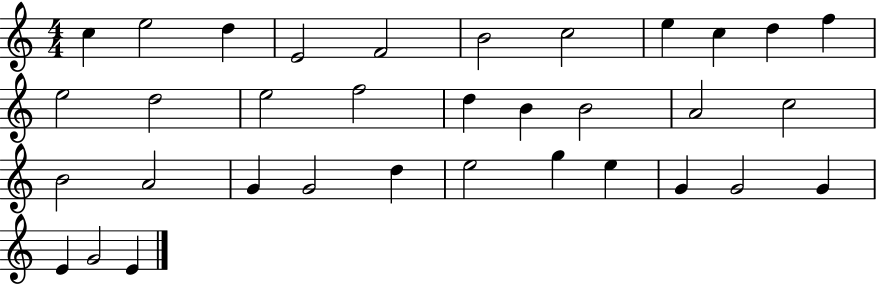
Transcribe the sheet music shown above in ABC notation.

X:1
T:
M:4/4
L:1/8
K:C
c2 e4 d2 | E4 F4 | B4 c4 | e2 c2 d2 f2 |
e4 d4 | e4 f4 | d2 B2 B4 | A4 c4 |
B4 A4 | G2 G4 d2 | e4 g2 e2 | G2 G4 G2 |
E2 G4 E2 |]